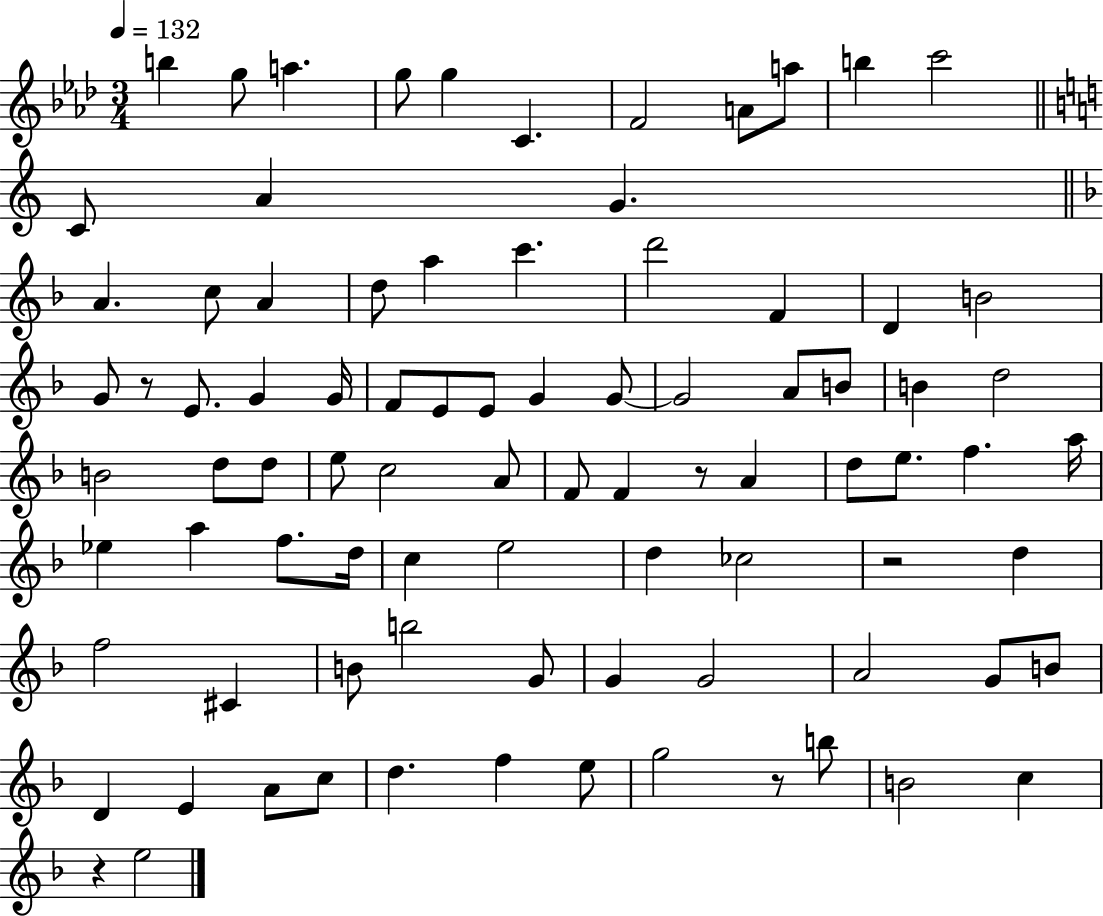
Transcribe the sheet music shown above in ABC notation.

X:1
T:
M:3/4
L:1/8
Q:1/4=132
K:Ab
=b2 g =a3 | g g2 C3 | F4 =A =a | =b2 c'4 ||
K:C
C A2 G3 ||
K:F
A3 c A2 | d a2 c'3 | d'4 F2 | D2 =B4 |
G z E3/2 G2 G/2 | F E E G2 G- | G4 A =B | =B2 d4 |
=B4 d d | e c4 A | F F2 z A2 | d e3/2 f3 a/2 |
_e2 a2 f3/2 d/2 | c2 e4 | d2 _c4 | z4 d2 |
f4 ^C2 | =B =b4 G | G2 G4 | A4 G =B |
D2 E2 A c | d3 f2 e | g4 z =b | =B4 c2 |
z2 e4 |]